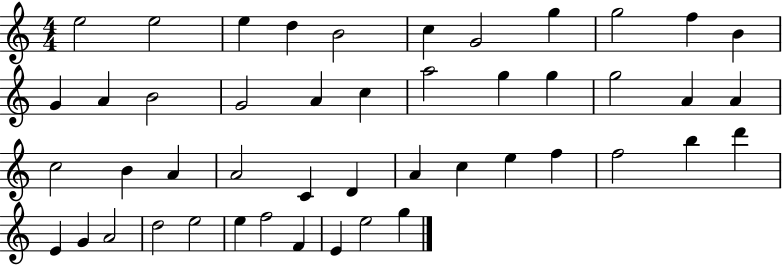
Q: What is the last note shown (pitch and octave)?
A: G5